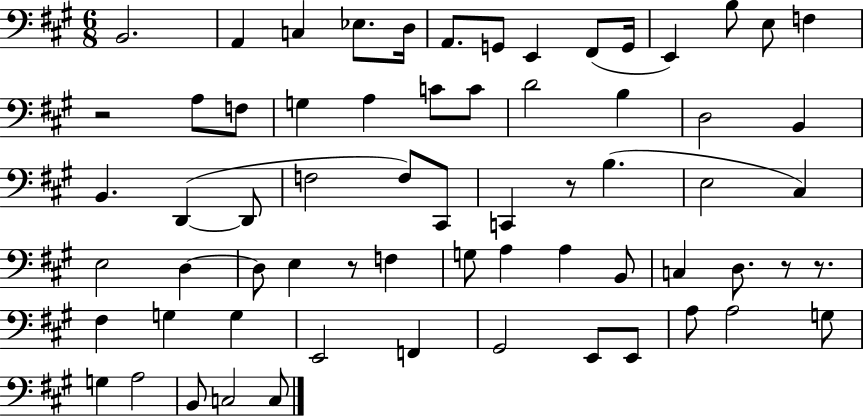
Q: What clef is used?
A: bass